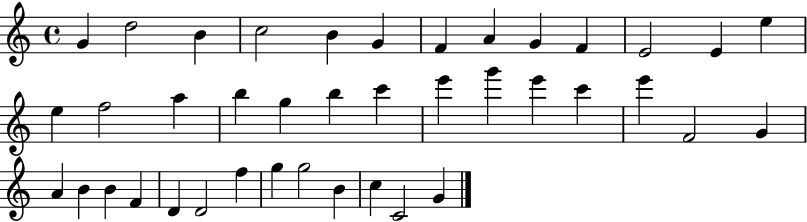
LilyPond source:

{
  \clef treble
  \time 4/4
  \defaultTimeSignature
  \key c \major
  g'4 d''2 b'4 | c''2 b'4 g'4 | f'4 a'4 g'4 f'4 | e'2 e'4 e''4 | \break e''4 f''2 a''4 | b''4 g''4 b''4 c'''4 | e'''4 g'''4 e'''4 c'''4 | e'''4 f'2 g'4 | \break a'4 b'4 b'4 f'4 | d'4 d'2 f''4 | g''4 g''2 b'4 | c''4 c'2 g'4 | \break \bar "|."
}